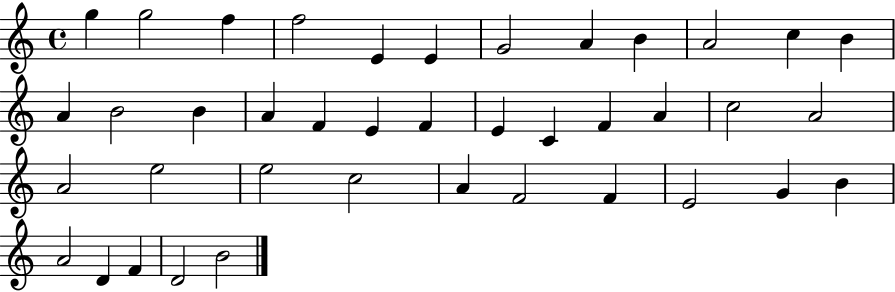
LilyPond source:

{
  \clef treble
  \time 4/4
  \defaultTimeSignature
  \key c \major
  g''4 g''2 f''4 | f''2 e'4 e'4 | g'2 a'4 b'4 | a'2 c''4 b'4 | \break a'4 b'2 b'4 | a'4 f'4 e'4 f'4 | e'4 c'4 f'4 a'4 | c''2 a'2 | \break a'2 e''2 | e''2 c''2 | a'4 f'2 f'4 | e'2 g'4 b'4 | \break a'2 d'4 f'4 | d'2 b'2 | \bar "|."
}